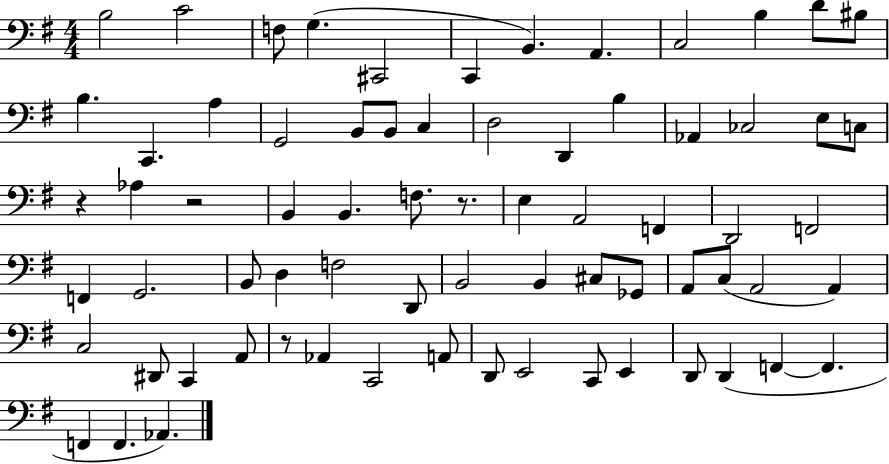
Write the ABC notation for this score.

X:1
T:
M:4/4
L:1/8
K:G clef=bass
B,4 C4 | =F, (G,3 ^C,,4 | C,,2 B,,3) A,,3 | C,4 B,2 D ^B, |
B,3 C,,3 A,2 | G,,4 B,, B,, C,2 | D,4 D,,2 B,2 | _A,,2 _C,4 E, =C, |
z2 _A,2 z4 | B,,2 B,,3 =F,3/2 z3/2 | E,2 A,,4 =F,,2 | D,,4 =F,,4 |
=F,,2 G,,6 | B,, D,2 =F,4 D,, | B,,4 B,,2 ^C, _G,, | A,, (C, A,,4 A,,2) |
C,4 ^D,, C,,2 A,, | z _A,,2 C,,4 =A,, | D,, E,,4 C,, E,,2 | D,, (D,,2 =F,,2- =F,,3 |
=F,,2 =F,,3 _A,,3) |]